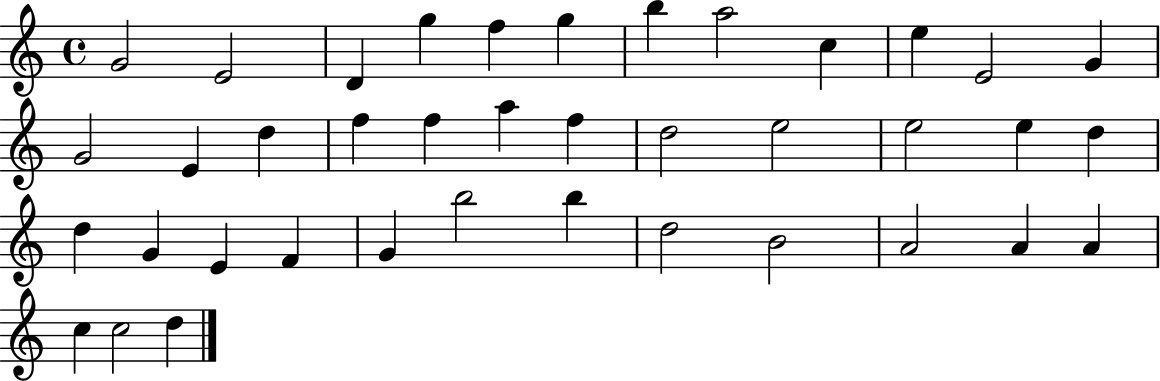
X:1
T:
M:C
L:1/8
K:C
G4 E4 | D2 g2 f2 g2 | b2 a4 c2 | e2 E4 G2 |
G4 E2 d2 | f2 f2 a2 f2 | d4 e4 | e4 e2 d2 |
d2 G2 E2 F2 | G2 b4 b2 | d4 B4 | A4 A2 A2 |
c2 c4 d2 |]